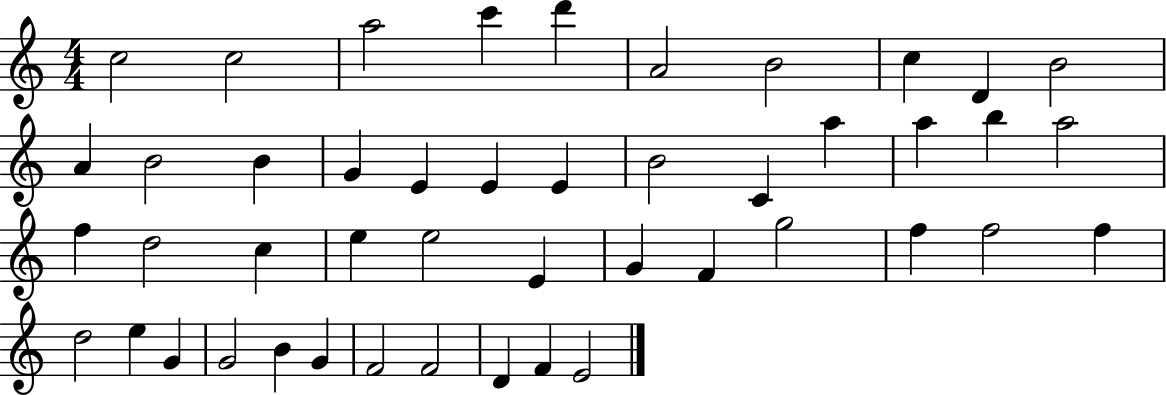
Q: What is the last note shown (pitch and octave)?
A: E4